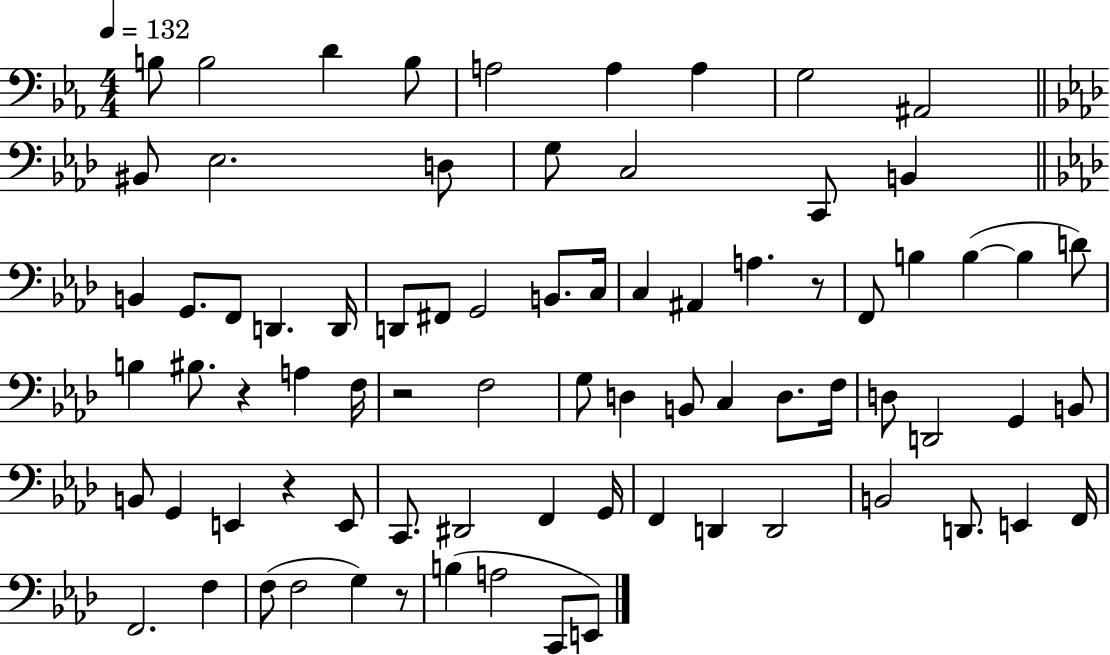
B3/e B3/h D4/q B3/e A3/h A3/q A3/q G3/h A#2/h B#2/e Eb3/h. D3/e G3/e C3/h C2/e B2/q B2/q G2/e. F2/e D2/q. D2/s D2/e F#2/e G2/h B2/e. C3/s C3/q A#2/q A3/q. R/e F2/e B3/q B3/q B3/q D4/e B3/q B#3/e. R/q A3/q F3/s R/h F3/h G3/e D3/q B2/e C3/q D3/e. F3/s D3/e D2/h G2/q B2/e B2/e G2/q E2/q R/q E2/e C2/e. D#2/h F2/q G2/s F2/q D2/q D2/h B2/h D2/e. E2/q F2/s F2/h. F3/q F3/e F3/h G3/q R/e B3/q A3/h C2/e E2/e